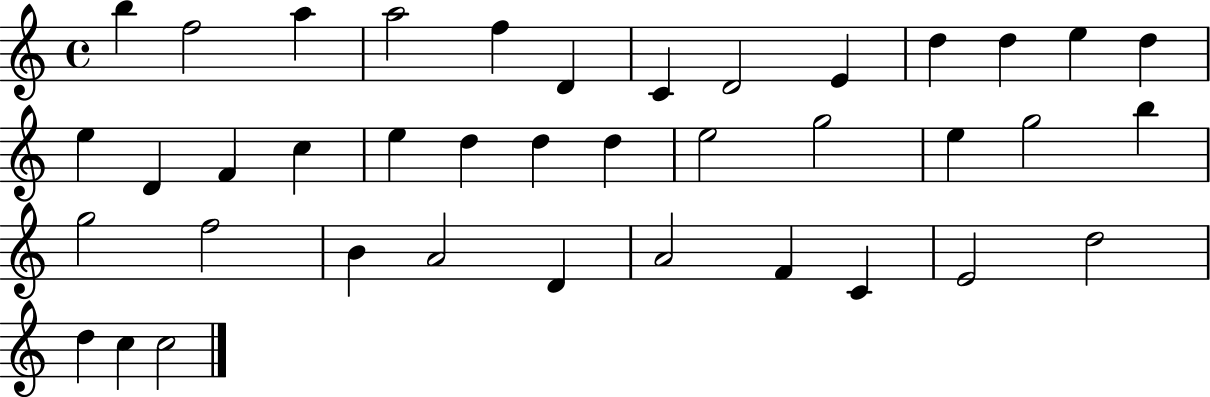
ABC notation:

X:1
T:
M:C
L:1/8
K:C
b2 f4 a2 | a4 f2 D2 | C2 D4 E2 | d2 d2 e2 d2 |
e2 D2 F2 c2 | e2 d2 d2 d2 | e4 g4 | e2 g4 b2 |
g4 f4 | B2 A4 D2 | A4 F2 C2 | E4 d4 |
d2 c2 c4 |]